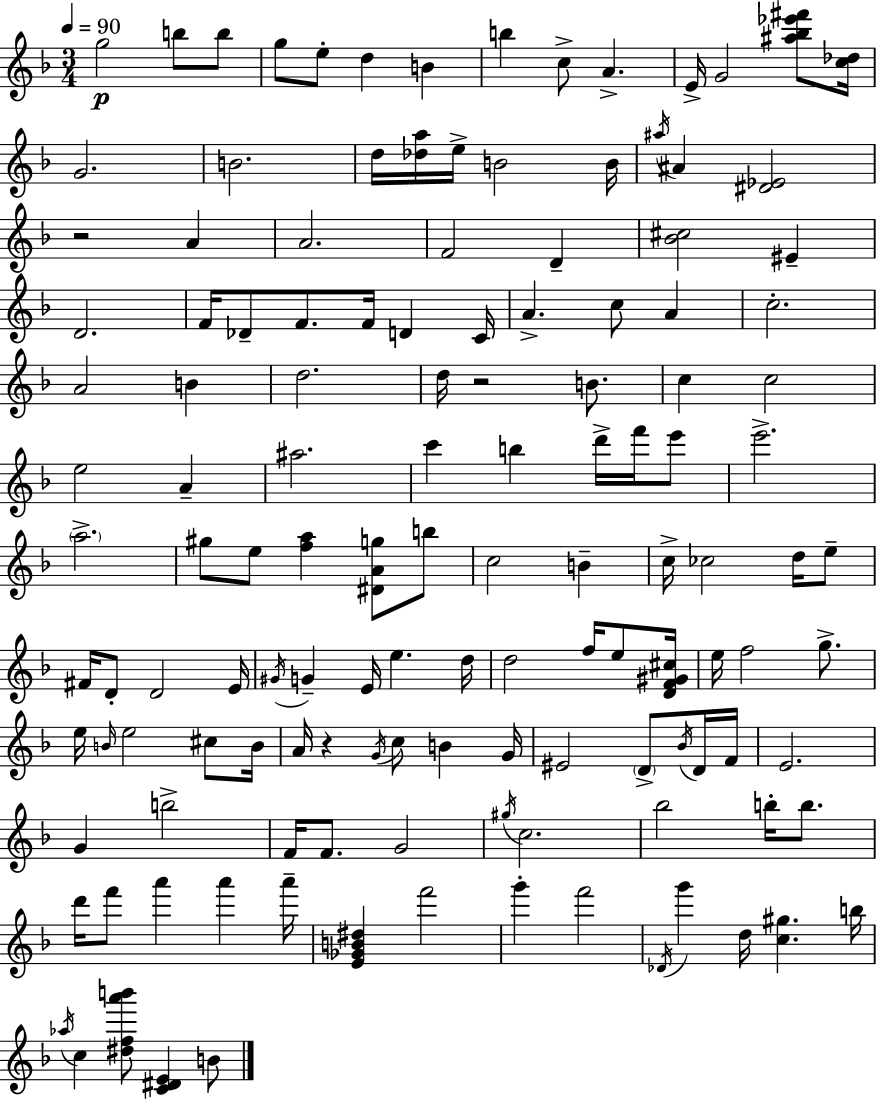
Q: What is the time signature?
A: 3/4